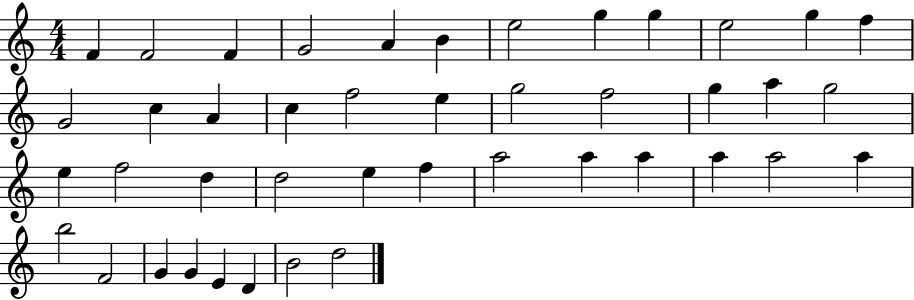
X:1
T:
M:4/4
L:1/8
K:C
F2 F4 F2 | G4 A2 B2 | e4 g2 g2 | e4 g2 f2 |
G4 c2 A2 | c2 f4 e2 | g4 f4 | g2 a2 g4 |
e2 f4 d2 | d4 e2 f2 | a4 a2 a2 | a2 a4 a2 |
b4 F4 | G2 G2 E2 D2 | B4 d4 |]